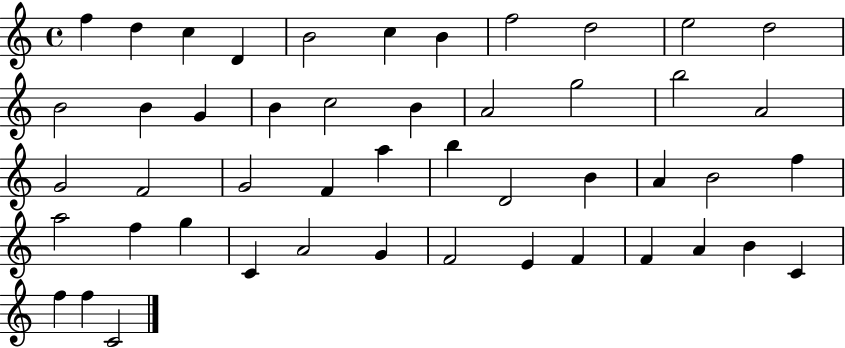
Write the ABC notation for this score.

X:1
T:
M:C
L:1/8
K:C
f2 d2 c2 D2 | B4 c2 B2 | f4 d4 | e4 d4 |
B4 B2 G2 | B2 c4 B2 | A4 g4 | b4 A4 |
G4 F4 | G4 F2 a2 | b2 D4 B2 | A2 B4 f2 |
a4 f2 g2 | C2 A4 G2 | F4 E2 F2 | F2 A2 B2 C2 |
f2 f2 C4 |]